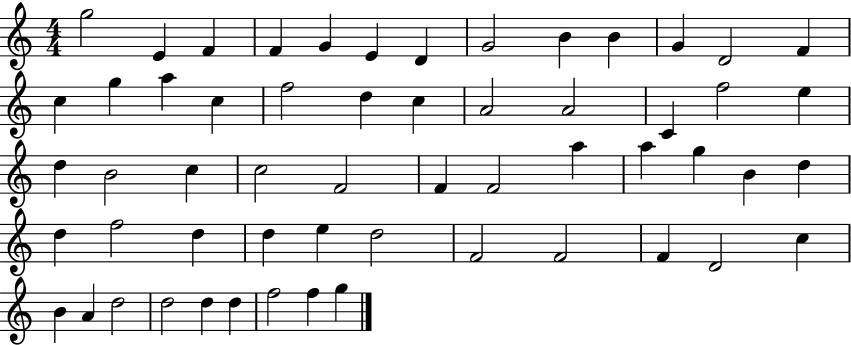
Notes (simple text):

G5/h E4/q F4/q F4/q G4/q E4/q D4/q G4/h B4/q B4/q G4/q D4/h F4/q C5/q G5/q A5/q C5/q F5/h D5/q C5/q A4/h A4/h C4/q F5/h E5/q D5/q B4/h C5/q C5/h F4/h F4/q F4/h A5/q A5/q G5/q B4/q D5/q D5/q F5/h D5/q D5/q E5/q D5/h F4/h F4/h F4/q D4/h C5/q B4/q A4/q D5/h D5/h D5/q D5/q F5/h F5/q G5/q